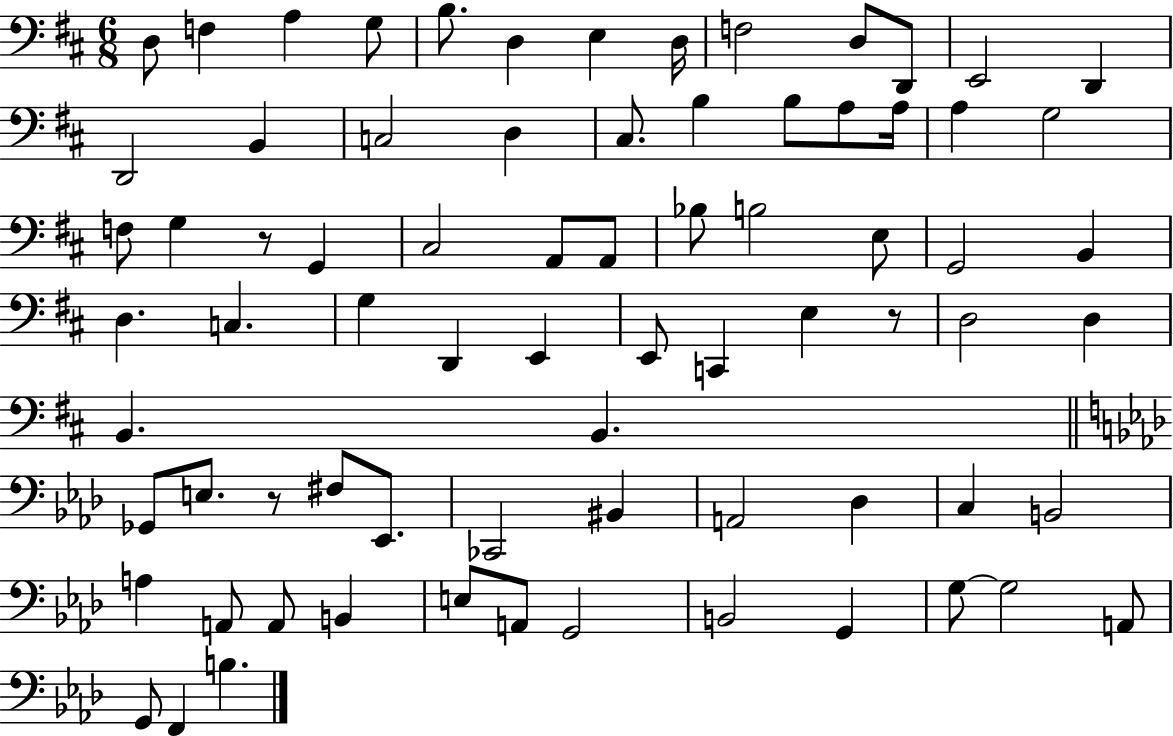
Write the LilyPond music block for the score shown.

{
  \clef bass
  \numericTimeSignature
  \time 6/8
  \key d \major
  d8 f4 a4 g8 | b8. d4 e4 d16 | f2 d8 d,8 | e,2 d,4 | \break d,2 b,4 | c2 d4 | cis8. b4 b8 a8 a16 | a4 g2 | \break f8 g4 r8 g,4 | cis2 a,8 a,8 | bes8 b2 e8 | g,2 b,4 | \break d4. c4. | g4 d,4 e,4 | e,8 c,4 e4 r8 | d2 d4 | \break b,4. b,4. | \bar "||" \break \key aes \major ges,8 e8. r8 fis8 ees,8. | ces,2 bis,4 | a,2 des4 | c4 b,2 | \break a4 a,8 a,8 b,4 | e8 a,8 g,2 | b,2 g,4 | g8~ g2 a,8 | \break g,8 f,4 b4. | \bar "|."
}